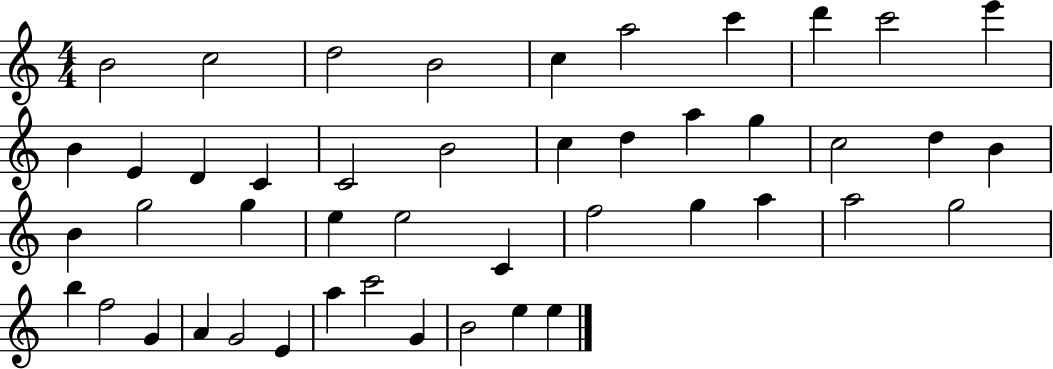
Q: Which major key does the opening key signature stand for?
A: C major